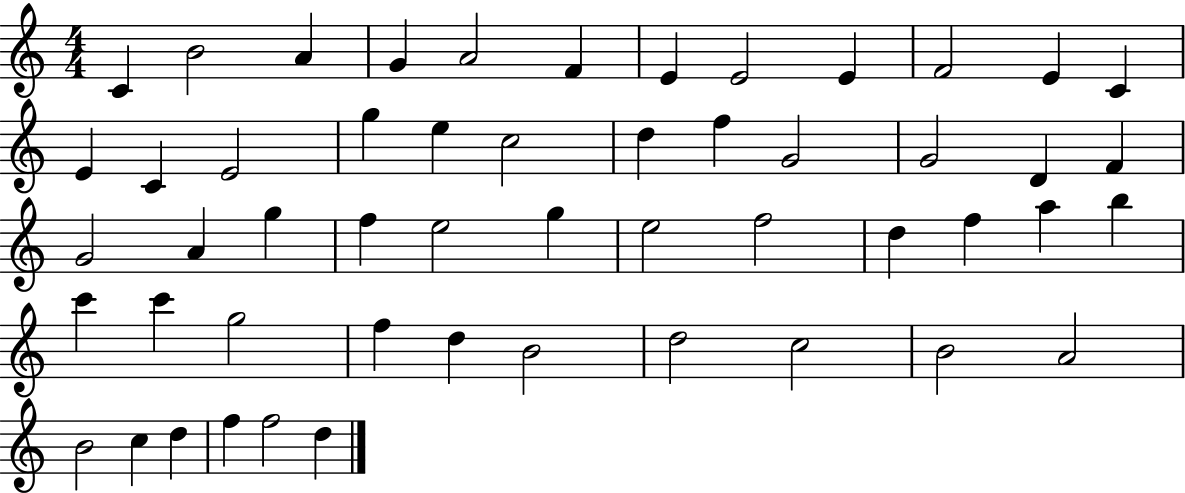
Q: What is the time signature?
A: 4/4